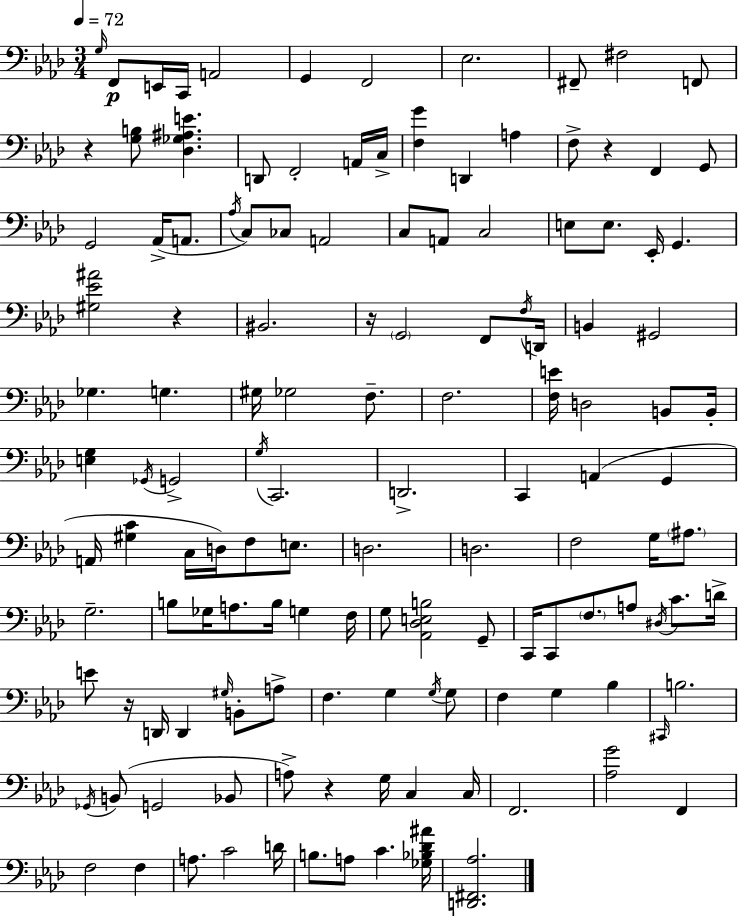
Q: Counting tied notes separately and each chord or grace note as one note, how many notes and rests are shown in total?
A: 134